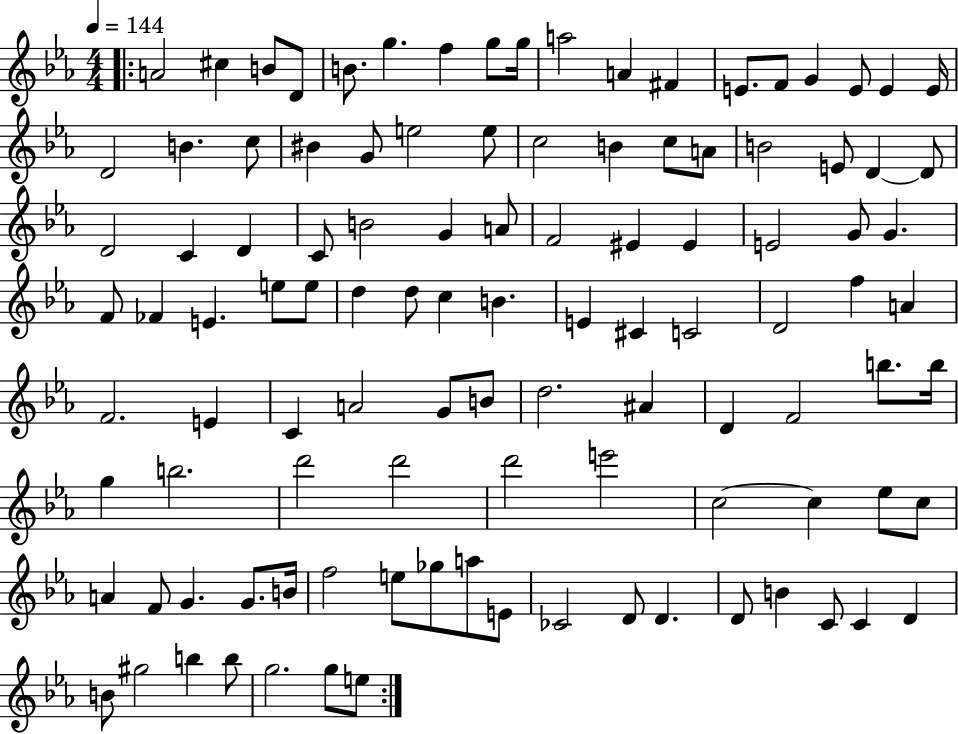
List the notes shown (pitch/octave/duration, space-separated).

A4/h C#5/q B4/e D4/e B4/e. G5/q. F5/q G5/e G5/s A5/h A4/q F#4/q E4/e. F4/e G4/q E4/e E4/q E4/s D4/h B4/q. C5/e B#4/q G4/e E5/h E5/e C5/h B4/q C5/e A4/e B4/h E4/e D4/q D4/e D4/h C4/q D4/q C4/e B4/h G4/q A4/e F4/h E#4/q E#4/q E4/h G4/e G4/q. F4/e Fb4/q E4/q. E5/e E5/e D5/q D5/e C5/q B4/q. E4/q C#4/q C4/h D4/h F5/q A4/q F4/h. E4/q C4/q A4/h G4/e B4/e D5/h. A#4/q D4/q F4/h B5/e. B5/s G5/q B5/h. D6/h D6/h D6/h E6/h C5/h C5/q Eb5/e C5/e A4/q F4/e G4/q. G4/e. B4/s F5/h E5/e Gb5/e A5/e E4/e Cb4/h D4/e D4/q. D4/e B4/q C4/e C4/q D4/q B4/e G#5/h B5/q B5/e G5/h. G5/e E5/e